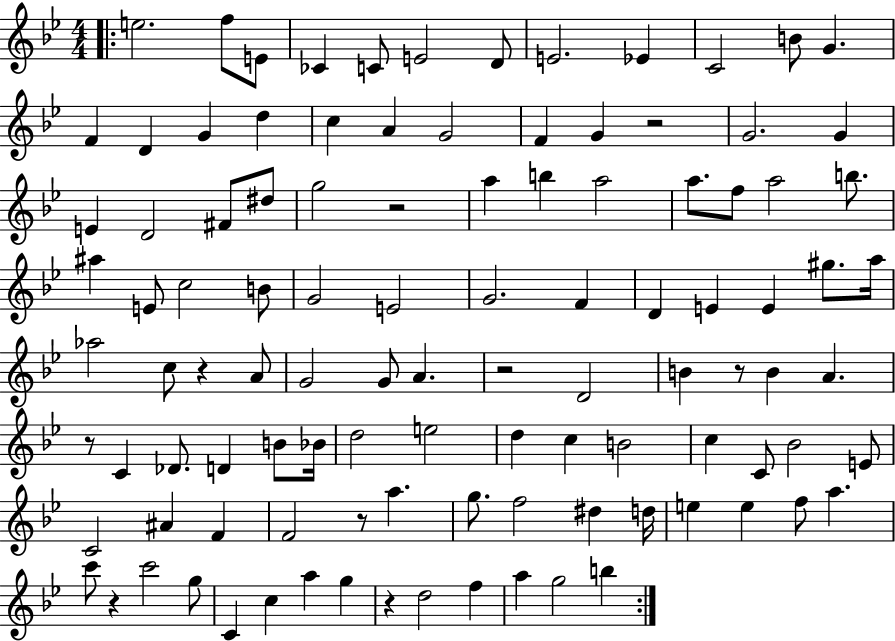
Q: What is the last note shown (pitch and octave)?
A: B5